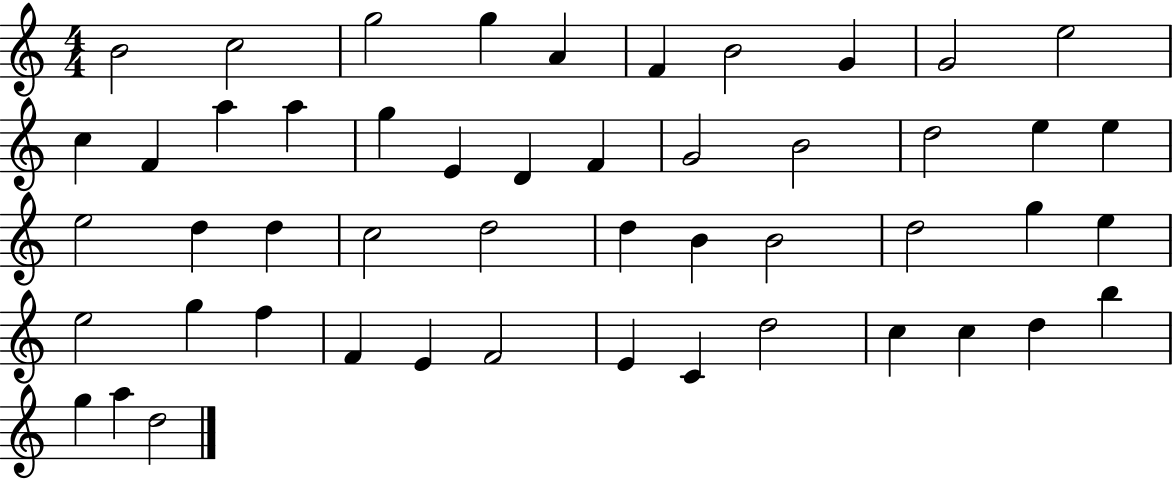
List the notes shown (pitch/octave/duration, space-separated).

B4/h C5/h G5/h G5/q A4/q F4/q B4/h G4/q G4/h E5/h C5/q F4/q A5/q A5/q G5/q E4/q D4/q F4/q G4/h B4/h D5/h E5/q E5/q E5/h D5/q D5/q C5/h D5/h D5/q B4/q B4/h D5/h G5/q E5/q E5/h G5/q F5/q F4/q E4/q F4/h E4/q C4/q D5/h C5/q C5/q D5/q B5/q G5/q A5/q D5/h